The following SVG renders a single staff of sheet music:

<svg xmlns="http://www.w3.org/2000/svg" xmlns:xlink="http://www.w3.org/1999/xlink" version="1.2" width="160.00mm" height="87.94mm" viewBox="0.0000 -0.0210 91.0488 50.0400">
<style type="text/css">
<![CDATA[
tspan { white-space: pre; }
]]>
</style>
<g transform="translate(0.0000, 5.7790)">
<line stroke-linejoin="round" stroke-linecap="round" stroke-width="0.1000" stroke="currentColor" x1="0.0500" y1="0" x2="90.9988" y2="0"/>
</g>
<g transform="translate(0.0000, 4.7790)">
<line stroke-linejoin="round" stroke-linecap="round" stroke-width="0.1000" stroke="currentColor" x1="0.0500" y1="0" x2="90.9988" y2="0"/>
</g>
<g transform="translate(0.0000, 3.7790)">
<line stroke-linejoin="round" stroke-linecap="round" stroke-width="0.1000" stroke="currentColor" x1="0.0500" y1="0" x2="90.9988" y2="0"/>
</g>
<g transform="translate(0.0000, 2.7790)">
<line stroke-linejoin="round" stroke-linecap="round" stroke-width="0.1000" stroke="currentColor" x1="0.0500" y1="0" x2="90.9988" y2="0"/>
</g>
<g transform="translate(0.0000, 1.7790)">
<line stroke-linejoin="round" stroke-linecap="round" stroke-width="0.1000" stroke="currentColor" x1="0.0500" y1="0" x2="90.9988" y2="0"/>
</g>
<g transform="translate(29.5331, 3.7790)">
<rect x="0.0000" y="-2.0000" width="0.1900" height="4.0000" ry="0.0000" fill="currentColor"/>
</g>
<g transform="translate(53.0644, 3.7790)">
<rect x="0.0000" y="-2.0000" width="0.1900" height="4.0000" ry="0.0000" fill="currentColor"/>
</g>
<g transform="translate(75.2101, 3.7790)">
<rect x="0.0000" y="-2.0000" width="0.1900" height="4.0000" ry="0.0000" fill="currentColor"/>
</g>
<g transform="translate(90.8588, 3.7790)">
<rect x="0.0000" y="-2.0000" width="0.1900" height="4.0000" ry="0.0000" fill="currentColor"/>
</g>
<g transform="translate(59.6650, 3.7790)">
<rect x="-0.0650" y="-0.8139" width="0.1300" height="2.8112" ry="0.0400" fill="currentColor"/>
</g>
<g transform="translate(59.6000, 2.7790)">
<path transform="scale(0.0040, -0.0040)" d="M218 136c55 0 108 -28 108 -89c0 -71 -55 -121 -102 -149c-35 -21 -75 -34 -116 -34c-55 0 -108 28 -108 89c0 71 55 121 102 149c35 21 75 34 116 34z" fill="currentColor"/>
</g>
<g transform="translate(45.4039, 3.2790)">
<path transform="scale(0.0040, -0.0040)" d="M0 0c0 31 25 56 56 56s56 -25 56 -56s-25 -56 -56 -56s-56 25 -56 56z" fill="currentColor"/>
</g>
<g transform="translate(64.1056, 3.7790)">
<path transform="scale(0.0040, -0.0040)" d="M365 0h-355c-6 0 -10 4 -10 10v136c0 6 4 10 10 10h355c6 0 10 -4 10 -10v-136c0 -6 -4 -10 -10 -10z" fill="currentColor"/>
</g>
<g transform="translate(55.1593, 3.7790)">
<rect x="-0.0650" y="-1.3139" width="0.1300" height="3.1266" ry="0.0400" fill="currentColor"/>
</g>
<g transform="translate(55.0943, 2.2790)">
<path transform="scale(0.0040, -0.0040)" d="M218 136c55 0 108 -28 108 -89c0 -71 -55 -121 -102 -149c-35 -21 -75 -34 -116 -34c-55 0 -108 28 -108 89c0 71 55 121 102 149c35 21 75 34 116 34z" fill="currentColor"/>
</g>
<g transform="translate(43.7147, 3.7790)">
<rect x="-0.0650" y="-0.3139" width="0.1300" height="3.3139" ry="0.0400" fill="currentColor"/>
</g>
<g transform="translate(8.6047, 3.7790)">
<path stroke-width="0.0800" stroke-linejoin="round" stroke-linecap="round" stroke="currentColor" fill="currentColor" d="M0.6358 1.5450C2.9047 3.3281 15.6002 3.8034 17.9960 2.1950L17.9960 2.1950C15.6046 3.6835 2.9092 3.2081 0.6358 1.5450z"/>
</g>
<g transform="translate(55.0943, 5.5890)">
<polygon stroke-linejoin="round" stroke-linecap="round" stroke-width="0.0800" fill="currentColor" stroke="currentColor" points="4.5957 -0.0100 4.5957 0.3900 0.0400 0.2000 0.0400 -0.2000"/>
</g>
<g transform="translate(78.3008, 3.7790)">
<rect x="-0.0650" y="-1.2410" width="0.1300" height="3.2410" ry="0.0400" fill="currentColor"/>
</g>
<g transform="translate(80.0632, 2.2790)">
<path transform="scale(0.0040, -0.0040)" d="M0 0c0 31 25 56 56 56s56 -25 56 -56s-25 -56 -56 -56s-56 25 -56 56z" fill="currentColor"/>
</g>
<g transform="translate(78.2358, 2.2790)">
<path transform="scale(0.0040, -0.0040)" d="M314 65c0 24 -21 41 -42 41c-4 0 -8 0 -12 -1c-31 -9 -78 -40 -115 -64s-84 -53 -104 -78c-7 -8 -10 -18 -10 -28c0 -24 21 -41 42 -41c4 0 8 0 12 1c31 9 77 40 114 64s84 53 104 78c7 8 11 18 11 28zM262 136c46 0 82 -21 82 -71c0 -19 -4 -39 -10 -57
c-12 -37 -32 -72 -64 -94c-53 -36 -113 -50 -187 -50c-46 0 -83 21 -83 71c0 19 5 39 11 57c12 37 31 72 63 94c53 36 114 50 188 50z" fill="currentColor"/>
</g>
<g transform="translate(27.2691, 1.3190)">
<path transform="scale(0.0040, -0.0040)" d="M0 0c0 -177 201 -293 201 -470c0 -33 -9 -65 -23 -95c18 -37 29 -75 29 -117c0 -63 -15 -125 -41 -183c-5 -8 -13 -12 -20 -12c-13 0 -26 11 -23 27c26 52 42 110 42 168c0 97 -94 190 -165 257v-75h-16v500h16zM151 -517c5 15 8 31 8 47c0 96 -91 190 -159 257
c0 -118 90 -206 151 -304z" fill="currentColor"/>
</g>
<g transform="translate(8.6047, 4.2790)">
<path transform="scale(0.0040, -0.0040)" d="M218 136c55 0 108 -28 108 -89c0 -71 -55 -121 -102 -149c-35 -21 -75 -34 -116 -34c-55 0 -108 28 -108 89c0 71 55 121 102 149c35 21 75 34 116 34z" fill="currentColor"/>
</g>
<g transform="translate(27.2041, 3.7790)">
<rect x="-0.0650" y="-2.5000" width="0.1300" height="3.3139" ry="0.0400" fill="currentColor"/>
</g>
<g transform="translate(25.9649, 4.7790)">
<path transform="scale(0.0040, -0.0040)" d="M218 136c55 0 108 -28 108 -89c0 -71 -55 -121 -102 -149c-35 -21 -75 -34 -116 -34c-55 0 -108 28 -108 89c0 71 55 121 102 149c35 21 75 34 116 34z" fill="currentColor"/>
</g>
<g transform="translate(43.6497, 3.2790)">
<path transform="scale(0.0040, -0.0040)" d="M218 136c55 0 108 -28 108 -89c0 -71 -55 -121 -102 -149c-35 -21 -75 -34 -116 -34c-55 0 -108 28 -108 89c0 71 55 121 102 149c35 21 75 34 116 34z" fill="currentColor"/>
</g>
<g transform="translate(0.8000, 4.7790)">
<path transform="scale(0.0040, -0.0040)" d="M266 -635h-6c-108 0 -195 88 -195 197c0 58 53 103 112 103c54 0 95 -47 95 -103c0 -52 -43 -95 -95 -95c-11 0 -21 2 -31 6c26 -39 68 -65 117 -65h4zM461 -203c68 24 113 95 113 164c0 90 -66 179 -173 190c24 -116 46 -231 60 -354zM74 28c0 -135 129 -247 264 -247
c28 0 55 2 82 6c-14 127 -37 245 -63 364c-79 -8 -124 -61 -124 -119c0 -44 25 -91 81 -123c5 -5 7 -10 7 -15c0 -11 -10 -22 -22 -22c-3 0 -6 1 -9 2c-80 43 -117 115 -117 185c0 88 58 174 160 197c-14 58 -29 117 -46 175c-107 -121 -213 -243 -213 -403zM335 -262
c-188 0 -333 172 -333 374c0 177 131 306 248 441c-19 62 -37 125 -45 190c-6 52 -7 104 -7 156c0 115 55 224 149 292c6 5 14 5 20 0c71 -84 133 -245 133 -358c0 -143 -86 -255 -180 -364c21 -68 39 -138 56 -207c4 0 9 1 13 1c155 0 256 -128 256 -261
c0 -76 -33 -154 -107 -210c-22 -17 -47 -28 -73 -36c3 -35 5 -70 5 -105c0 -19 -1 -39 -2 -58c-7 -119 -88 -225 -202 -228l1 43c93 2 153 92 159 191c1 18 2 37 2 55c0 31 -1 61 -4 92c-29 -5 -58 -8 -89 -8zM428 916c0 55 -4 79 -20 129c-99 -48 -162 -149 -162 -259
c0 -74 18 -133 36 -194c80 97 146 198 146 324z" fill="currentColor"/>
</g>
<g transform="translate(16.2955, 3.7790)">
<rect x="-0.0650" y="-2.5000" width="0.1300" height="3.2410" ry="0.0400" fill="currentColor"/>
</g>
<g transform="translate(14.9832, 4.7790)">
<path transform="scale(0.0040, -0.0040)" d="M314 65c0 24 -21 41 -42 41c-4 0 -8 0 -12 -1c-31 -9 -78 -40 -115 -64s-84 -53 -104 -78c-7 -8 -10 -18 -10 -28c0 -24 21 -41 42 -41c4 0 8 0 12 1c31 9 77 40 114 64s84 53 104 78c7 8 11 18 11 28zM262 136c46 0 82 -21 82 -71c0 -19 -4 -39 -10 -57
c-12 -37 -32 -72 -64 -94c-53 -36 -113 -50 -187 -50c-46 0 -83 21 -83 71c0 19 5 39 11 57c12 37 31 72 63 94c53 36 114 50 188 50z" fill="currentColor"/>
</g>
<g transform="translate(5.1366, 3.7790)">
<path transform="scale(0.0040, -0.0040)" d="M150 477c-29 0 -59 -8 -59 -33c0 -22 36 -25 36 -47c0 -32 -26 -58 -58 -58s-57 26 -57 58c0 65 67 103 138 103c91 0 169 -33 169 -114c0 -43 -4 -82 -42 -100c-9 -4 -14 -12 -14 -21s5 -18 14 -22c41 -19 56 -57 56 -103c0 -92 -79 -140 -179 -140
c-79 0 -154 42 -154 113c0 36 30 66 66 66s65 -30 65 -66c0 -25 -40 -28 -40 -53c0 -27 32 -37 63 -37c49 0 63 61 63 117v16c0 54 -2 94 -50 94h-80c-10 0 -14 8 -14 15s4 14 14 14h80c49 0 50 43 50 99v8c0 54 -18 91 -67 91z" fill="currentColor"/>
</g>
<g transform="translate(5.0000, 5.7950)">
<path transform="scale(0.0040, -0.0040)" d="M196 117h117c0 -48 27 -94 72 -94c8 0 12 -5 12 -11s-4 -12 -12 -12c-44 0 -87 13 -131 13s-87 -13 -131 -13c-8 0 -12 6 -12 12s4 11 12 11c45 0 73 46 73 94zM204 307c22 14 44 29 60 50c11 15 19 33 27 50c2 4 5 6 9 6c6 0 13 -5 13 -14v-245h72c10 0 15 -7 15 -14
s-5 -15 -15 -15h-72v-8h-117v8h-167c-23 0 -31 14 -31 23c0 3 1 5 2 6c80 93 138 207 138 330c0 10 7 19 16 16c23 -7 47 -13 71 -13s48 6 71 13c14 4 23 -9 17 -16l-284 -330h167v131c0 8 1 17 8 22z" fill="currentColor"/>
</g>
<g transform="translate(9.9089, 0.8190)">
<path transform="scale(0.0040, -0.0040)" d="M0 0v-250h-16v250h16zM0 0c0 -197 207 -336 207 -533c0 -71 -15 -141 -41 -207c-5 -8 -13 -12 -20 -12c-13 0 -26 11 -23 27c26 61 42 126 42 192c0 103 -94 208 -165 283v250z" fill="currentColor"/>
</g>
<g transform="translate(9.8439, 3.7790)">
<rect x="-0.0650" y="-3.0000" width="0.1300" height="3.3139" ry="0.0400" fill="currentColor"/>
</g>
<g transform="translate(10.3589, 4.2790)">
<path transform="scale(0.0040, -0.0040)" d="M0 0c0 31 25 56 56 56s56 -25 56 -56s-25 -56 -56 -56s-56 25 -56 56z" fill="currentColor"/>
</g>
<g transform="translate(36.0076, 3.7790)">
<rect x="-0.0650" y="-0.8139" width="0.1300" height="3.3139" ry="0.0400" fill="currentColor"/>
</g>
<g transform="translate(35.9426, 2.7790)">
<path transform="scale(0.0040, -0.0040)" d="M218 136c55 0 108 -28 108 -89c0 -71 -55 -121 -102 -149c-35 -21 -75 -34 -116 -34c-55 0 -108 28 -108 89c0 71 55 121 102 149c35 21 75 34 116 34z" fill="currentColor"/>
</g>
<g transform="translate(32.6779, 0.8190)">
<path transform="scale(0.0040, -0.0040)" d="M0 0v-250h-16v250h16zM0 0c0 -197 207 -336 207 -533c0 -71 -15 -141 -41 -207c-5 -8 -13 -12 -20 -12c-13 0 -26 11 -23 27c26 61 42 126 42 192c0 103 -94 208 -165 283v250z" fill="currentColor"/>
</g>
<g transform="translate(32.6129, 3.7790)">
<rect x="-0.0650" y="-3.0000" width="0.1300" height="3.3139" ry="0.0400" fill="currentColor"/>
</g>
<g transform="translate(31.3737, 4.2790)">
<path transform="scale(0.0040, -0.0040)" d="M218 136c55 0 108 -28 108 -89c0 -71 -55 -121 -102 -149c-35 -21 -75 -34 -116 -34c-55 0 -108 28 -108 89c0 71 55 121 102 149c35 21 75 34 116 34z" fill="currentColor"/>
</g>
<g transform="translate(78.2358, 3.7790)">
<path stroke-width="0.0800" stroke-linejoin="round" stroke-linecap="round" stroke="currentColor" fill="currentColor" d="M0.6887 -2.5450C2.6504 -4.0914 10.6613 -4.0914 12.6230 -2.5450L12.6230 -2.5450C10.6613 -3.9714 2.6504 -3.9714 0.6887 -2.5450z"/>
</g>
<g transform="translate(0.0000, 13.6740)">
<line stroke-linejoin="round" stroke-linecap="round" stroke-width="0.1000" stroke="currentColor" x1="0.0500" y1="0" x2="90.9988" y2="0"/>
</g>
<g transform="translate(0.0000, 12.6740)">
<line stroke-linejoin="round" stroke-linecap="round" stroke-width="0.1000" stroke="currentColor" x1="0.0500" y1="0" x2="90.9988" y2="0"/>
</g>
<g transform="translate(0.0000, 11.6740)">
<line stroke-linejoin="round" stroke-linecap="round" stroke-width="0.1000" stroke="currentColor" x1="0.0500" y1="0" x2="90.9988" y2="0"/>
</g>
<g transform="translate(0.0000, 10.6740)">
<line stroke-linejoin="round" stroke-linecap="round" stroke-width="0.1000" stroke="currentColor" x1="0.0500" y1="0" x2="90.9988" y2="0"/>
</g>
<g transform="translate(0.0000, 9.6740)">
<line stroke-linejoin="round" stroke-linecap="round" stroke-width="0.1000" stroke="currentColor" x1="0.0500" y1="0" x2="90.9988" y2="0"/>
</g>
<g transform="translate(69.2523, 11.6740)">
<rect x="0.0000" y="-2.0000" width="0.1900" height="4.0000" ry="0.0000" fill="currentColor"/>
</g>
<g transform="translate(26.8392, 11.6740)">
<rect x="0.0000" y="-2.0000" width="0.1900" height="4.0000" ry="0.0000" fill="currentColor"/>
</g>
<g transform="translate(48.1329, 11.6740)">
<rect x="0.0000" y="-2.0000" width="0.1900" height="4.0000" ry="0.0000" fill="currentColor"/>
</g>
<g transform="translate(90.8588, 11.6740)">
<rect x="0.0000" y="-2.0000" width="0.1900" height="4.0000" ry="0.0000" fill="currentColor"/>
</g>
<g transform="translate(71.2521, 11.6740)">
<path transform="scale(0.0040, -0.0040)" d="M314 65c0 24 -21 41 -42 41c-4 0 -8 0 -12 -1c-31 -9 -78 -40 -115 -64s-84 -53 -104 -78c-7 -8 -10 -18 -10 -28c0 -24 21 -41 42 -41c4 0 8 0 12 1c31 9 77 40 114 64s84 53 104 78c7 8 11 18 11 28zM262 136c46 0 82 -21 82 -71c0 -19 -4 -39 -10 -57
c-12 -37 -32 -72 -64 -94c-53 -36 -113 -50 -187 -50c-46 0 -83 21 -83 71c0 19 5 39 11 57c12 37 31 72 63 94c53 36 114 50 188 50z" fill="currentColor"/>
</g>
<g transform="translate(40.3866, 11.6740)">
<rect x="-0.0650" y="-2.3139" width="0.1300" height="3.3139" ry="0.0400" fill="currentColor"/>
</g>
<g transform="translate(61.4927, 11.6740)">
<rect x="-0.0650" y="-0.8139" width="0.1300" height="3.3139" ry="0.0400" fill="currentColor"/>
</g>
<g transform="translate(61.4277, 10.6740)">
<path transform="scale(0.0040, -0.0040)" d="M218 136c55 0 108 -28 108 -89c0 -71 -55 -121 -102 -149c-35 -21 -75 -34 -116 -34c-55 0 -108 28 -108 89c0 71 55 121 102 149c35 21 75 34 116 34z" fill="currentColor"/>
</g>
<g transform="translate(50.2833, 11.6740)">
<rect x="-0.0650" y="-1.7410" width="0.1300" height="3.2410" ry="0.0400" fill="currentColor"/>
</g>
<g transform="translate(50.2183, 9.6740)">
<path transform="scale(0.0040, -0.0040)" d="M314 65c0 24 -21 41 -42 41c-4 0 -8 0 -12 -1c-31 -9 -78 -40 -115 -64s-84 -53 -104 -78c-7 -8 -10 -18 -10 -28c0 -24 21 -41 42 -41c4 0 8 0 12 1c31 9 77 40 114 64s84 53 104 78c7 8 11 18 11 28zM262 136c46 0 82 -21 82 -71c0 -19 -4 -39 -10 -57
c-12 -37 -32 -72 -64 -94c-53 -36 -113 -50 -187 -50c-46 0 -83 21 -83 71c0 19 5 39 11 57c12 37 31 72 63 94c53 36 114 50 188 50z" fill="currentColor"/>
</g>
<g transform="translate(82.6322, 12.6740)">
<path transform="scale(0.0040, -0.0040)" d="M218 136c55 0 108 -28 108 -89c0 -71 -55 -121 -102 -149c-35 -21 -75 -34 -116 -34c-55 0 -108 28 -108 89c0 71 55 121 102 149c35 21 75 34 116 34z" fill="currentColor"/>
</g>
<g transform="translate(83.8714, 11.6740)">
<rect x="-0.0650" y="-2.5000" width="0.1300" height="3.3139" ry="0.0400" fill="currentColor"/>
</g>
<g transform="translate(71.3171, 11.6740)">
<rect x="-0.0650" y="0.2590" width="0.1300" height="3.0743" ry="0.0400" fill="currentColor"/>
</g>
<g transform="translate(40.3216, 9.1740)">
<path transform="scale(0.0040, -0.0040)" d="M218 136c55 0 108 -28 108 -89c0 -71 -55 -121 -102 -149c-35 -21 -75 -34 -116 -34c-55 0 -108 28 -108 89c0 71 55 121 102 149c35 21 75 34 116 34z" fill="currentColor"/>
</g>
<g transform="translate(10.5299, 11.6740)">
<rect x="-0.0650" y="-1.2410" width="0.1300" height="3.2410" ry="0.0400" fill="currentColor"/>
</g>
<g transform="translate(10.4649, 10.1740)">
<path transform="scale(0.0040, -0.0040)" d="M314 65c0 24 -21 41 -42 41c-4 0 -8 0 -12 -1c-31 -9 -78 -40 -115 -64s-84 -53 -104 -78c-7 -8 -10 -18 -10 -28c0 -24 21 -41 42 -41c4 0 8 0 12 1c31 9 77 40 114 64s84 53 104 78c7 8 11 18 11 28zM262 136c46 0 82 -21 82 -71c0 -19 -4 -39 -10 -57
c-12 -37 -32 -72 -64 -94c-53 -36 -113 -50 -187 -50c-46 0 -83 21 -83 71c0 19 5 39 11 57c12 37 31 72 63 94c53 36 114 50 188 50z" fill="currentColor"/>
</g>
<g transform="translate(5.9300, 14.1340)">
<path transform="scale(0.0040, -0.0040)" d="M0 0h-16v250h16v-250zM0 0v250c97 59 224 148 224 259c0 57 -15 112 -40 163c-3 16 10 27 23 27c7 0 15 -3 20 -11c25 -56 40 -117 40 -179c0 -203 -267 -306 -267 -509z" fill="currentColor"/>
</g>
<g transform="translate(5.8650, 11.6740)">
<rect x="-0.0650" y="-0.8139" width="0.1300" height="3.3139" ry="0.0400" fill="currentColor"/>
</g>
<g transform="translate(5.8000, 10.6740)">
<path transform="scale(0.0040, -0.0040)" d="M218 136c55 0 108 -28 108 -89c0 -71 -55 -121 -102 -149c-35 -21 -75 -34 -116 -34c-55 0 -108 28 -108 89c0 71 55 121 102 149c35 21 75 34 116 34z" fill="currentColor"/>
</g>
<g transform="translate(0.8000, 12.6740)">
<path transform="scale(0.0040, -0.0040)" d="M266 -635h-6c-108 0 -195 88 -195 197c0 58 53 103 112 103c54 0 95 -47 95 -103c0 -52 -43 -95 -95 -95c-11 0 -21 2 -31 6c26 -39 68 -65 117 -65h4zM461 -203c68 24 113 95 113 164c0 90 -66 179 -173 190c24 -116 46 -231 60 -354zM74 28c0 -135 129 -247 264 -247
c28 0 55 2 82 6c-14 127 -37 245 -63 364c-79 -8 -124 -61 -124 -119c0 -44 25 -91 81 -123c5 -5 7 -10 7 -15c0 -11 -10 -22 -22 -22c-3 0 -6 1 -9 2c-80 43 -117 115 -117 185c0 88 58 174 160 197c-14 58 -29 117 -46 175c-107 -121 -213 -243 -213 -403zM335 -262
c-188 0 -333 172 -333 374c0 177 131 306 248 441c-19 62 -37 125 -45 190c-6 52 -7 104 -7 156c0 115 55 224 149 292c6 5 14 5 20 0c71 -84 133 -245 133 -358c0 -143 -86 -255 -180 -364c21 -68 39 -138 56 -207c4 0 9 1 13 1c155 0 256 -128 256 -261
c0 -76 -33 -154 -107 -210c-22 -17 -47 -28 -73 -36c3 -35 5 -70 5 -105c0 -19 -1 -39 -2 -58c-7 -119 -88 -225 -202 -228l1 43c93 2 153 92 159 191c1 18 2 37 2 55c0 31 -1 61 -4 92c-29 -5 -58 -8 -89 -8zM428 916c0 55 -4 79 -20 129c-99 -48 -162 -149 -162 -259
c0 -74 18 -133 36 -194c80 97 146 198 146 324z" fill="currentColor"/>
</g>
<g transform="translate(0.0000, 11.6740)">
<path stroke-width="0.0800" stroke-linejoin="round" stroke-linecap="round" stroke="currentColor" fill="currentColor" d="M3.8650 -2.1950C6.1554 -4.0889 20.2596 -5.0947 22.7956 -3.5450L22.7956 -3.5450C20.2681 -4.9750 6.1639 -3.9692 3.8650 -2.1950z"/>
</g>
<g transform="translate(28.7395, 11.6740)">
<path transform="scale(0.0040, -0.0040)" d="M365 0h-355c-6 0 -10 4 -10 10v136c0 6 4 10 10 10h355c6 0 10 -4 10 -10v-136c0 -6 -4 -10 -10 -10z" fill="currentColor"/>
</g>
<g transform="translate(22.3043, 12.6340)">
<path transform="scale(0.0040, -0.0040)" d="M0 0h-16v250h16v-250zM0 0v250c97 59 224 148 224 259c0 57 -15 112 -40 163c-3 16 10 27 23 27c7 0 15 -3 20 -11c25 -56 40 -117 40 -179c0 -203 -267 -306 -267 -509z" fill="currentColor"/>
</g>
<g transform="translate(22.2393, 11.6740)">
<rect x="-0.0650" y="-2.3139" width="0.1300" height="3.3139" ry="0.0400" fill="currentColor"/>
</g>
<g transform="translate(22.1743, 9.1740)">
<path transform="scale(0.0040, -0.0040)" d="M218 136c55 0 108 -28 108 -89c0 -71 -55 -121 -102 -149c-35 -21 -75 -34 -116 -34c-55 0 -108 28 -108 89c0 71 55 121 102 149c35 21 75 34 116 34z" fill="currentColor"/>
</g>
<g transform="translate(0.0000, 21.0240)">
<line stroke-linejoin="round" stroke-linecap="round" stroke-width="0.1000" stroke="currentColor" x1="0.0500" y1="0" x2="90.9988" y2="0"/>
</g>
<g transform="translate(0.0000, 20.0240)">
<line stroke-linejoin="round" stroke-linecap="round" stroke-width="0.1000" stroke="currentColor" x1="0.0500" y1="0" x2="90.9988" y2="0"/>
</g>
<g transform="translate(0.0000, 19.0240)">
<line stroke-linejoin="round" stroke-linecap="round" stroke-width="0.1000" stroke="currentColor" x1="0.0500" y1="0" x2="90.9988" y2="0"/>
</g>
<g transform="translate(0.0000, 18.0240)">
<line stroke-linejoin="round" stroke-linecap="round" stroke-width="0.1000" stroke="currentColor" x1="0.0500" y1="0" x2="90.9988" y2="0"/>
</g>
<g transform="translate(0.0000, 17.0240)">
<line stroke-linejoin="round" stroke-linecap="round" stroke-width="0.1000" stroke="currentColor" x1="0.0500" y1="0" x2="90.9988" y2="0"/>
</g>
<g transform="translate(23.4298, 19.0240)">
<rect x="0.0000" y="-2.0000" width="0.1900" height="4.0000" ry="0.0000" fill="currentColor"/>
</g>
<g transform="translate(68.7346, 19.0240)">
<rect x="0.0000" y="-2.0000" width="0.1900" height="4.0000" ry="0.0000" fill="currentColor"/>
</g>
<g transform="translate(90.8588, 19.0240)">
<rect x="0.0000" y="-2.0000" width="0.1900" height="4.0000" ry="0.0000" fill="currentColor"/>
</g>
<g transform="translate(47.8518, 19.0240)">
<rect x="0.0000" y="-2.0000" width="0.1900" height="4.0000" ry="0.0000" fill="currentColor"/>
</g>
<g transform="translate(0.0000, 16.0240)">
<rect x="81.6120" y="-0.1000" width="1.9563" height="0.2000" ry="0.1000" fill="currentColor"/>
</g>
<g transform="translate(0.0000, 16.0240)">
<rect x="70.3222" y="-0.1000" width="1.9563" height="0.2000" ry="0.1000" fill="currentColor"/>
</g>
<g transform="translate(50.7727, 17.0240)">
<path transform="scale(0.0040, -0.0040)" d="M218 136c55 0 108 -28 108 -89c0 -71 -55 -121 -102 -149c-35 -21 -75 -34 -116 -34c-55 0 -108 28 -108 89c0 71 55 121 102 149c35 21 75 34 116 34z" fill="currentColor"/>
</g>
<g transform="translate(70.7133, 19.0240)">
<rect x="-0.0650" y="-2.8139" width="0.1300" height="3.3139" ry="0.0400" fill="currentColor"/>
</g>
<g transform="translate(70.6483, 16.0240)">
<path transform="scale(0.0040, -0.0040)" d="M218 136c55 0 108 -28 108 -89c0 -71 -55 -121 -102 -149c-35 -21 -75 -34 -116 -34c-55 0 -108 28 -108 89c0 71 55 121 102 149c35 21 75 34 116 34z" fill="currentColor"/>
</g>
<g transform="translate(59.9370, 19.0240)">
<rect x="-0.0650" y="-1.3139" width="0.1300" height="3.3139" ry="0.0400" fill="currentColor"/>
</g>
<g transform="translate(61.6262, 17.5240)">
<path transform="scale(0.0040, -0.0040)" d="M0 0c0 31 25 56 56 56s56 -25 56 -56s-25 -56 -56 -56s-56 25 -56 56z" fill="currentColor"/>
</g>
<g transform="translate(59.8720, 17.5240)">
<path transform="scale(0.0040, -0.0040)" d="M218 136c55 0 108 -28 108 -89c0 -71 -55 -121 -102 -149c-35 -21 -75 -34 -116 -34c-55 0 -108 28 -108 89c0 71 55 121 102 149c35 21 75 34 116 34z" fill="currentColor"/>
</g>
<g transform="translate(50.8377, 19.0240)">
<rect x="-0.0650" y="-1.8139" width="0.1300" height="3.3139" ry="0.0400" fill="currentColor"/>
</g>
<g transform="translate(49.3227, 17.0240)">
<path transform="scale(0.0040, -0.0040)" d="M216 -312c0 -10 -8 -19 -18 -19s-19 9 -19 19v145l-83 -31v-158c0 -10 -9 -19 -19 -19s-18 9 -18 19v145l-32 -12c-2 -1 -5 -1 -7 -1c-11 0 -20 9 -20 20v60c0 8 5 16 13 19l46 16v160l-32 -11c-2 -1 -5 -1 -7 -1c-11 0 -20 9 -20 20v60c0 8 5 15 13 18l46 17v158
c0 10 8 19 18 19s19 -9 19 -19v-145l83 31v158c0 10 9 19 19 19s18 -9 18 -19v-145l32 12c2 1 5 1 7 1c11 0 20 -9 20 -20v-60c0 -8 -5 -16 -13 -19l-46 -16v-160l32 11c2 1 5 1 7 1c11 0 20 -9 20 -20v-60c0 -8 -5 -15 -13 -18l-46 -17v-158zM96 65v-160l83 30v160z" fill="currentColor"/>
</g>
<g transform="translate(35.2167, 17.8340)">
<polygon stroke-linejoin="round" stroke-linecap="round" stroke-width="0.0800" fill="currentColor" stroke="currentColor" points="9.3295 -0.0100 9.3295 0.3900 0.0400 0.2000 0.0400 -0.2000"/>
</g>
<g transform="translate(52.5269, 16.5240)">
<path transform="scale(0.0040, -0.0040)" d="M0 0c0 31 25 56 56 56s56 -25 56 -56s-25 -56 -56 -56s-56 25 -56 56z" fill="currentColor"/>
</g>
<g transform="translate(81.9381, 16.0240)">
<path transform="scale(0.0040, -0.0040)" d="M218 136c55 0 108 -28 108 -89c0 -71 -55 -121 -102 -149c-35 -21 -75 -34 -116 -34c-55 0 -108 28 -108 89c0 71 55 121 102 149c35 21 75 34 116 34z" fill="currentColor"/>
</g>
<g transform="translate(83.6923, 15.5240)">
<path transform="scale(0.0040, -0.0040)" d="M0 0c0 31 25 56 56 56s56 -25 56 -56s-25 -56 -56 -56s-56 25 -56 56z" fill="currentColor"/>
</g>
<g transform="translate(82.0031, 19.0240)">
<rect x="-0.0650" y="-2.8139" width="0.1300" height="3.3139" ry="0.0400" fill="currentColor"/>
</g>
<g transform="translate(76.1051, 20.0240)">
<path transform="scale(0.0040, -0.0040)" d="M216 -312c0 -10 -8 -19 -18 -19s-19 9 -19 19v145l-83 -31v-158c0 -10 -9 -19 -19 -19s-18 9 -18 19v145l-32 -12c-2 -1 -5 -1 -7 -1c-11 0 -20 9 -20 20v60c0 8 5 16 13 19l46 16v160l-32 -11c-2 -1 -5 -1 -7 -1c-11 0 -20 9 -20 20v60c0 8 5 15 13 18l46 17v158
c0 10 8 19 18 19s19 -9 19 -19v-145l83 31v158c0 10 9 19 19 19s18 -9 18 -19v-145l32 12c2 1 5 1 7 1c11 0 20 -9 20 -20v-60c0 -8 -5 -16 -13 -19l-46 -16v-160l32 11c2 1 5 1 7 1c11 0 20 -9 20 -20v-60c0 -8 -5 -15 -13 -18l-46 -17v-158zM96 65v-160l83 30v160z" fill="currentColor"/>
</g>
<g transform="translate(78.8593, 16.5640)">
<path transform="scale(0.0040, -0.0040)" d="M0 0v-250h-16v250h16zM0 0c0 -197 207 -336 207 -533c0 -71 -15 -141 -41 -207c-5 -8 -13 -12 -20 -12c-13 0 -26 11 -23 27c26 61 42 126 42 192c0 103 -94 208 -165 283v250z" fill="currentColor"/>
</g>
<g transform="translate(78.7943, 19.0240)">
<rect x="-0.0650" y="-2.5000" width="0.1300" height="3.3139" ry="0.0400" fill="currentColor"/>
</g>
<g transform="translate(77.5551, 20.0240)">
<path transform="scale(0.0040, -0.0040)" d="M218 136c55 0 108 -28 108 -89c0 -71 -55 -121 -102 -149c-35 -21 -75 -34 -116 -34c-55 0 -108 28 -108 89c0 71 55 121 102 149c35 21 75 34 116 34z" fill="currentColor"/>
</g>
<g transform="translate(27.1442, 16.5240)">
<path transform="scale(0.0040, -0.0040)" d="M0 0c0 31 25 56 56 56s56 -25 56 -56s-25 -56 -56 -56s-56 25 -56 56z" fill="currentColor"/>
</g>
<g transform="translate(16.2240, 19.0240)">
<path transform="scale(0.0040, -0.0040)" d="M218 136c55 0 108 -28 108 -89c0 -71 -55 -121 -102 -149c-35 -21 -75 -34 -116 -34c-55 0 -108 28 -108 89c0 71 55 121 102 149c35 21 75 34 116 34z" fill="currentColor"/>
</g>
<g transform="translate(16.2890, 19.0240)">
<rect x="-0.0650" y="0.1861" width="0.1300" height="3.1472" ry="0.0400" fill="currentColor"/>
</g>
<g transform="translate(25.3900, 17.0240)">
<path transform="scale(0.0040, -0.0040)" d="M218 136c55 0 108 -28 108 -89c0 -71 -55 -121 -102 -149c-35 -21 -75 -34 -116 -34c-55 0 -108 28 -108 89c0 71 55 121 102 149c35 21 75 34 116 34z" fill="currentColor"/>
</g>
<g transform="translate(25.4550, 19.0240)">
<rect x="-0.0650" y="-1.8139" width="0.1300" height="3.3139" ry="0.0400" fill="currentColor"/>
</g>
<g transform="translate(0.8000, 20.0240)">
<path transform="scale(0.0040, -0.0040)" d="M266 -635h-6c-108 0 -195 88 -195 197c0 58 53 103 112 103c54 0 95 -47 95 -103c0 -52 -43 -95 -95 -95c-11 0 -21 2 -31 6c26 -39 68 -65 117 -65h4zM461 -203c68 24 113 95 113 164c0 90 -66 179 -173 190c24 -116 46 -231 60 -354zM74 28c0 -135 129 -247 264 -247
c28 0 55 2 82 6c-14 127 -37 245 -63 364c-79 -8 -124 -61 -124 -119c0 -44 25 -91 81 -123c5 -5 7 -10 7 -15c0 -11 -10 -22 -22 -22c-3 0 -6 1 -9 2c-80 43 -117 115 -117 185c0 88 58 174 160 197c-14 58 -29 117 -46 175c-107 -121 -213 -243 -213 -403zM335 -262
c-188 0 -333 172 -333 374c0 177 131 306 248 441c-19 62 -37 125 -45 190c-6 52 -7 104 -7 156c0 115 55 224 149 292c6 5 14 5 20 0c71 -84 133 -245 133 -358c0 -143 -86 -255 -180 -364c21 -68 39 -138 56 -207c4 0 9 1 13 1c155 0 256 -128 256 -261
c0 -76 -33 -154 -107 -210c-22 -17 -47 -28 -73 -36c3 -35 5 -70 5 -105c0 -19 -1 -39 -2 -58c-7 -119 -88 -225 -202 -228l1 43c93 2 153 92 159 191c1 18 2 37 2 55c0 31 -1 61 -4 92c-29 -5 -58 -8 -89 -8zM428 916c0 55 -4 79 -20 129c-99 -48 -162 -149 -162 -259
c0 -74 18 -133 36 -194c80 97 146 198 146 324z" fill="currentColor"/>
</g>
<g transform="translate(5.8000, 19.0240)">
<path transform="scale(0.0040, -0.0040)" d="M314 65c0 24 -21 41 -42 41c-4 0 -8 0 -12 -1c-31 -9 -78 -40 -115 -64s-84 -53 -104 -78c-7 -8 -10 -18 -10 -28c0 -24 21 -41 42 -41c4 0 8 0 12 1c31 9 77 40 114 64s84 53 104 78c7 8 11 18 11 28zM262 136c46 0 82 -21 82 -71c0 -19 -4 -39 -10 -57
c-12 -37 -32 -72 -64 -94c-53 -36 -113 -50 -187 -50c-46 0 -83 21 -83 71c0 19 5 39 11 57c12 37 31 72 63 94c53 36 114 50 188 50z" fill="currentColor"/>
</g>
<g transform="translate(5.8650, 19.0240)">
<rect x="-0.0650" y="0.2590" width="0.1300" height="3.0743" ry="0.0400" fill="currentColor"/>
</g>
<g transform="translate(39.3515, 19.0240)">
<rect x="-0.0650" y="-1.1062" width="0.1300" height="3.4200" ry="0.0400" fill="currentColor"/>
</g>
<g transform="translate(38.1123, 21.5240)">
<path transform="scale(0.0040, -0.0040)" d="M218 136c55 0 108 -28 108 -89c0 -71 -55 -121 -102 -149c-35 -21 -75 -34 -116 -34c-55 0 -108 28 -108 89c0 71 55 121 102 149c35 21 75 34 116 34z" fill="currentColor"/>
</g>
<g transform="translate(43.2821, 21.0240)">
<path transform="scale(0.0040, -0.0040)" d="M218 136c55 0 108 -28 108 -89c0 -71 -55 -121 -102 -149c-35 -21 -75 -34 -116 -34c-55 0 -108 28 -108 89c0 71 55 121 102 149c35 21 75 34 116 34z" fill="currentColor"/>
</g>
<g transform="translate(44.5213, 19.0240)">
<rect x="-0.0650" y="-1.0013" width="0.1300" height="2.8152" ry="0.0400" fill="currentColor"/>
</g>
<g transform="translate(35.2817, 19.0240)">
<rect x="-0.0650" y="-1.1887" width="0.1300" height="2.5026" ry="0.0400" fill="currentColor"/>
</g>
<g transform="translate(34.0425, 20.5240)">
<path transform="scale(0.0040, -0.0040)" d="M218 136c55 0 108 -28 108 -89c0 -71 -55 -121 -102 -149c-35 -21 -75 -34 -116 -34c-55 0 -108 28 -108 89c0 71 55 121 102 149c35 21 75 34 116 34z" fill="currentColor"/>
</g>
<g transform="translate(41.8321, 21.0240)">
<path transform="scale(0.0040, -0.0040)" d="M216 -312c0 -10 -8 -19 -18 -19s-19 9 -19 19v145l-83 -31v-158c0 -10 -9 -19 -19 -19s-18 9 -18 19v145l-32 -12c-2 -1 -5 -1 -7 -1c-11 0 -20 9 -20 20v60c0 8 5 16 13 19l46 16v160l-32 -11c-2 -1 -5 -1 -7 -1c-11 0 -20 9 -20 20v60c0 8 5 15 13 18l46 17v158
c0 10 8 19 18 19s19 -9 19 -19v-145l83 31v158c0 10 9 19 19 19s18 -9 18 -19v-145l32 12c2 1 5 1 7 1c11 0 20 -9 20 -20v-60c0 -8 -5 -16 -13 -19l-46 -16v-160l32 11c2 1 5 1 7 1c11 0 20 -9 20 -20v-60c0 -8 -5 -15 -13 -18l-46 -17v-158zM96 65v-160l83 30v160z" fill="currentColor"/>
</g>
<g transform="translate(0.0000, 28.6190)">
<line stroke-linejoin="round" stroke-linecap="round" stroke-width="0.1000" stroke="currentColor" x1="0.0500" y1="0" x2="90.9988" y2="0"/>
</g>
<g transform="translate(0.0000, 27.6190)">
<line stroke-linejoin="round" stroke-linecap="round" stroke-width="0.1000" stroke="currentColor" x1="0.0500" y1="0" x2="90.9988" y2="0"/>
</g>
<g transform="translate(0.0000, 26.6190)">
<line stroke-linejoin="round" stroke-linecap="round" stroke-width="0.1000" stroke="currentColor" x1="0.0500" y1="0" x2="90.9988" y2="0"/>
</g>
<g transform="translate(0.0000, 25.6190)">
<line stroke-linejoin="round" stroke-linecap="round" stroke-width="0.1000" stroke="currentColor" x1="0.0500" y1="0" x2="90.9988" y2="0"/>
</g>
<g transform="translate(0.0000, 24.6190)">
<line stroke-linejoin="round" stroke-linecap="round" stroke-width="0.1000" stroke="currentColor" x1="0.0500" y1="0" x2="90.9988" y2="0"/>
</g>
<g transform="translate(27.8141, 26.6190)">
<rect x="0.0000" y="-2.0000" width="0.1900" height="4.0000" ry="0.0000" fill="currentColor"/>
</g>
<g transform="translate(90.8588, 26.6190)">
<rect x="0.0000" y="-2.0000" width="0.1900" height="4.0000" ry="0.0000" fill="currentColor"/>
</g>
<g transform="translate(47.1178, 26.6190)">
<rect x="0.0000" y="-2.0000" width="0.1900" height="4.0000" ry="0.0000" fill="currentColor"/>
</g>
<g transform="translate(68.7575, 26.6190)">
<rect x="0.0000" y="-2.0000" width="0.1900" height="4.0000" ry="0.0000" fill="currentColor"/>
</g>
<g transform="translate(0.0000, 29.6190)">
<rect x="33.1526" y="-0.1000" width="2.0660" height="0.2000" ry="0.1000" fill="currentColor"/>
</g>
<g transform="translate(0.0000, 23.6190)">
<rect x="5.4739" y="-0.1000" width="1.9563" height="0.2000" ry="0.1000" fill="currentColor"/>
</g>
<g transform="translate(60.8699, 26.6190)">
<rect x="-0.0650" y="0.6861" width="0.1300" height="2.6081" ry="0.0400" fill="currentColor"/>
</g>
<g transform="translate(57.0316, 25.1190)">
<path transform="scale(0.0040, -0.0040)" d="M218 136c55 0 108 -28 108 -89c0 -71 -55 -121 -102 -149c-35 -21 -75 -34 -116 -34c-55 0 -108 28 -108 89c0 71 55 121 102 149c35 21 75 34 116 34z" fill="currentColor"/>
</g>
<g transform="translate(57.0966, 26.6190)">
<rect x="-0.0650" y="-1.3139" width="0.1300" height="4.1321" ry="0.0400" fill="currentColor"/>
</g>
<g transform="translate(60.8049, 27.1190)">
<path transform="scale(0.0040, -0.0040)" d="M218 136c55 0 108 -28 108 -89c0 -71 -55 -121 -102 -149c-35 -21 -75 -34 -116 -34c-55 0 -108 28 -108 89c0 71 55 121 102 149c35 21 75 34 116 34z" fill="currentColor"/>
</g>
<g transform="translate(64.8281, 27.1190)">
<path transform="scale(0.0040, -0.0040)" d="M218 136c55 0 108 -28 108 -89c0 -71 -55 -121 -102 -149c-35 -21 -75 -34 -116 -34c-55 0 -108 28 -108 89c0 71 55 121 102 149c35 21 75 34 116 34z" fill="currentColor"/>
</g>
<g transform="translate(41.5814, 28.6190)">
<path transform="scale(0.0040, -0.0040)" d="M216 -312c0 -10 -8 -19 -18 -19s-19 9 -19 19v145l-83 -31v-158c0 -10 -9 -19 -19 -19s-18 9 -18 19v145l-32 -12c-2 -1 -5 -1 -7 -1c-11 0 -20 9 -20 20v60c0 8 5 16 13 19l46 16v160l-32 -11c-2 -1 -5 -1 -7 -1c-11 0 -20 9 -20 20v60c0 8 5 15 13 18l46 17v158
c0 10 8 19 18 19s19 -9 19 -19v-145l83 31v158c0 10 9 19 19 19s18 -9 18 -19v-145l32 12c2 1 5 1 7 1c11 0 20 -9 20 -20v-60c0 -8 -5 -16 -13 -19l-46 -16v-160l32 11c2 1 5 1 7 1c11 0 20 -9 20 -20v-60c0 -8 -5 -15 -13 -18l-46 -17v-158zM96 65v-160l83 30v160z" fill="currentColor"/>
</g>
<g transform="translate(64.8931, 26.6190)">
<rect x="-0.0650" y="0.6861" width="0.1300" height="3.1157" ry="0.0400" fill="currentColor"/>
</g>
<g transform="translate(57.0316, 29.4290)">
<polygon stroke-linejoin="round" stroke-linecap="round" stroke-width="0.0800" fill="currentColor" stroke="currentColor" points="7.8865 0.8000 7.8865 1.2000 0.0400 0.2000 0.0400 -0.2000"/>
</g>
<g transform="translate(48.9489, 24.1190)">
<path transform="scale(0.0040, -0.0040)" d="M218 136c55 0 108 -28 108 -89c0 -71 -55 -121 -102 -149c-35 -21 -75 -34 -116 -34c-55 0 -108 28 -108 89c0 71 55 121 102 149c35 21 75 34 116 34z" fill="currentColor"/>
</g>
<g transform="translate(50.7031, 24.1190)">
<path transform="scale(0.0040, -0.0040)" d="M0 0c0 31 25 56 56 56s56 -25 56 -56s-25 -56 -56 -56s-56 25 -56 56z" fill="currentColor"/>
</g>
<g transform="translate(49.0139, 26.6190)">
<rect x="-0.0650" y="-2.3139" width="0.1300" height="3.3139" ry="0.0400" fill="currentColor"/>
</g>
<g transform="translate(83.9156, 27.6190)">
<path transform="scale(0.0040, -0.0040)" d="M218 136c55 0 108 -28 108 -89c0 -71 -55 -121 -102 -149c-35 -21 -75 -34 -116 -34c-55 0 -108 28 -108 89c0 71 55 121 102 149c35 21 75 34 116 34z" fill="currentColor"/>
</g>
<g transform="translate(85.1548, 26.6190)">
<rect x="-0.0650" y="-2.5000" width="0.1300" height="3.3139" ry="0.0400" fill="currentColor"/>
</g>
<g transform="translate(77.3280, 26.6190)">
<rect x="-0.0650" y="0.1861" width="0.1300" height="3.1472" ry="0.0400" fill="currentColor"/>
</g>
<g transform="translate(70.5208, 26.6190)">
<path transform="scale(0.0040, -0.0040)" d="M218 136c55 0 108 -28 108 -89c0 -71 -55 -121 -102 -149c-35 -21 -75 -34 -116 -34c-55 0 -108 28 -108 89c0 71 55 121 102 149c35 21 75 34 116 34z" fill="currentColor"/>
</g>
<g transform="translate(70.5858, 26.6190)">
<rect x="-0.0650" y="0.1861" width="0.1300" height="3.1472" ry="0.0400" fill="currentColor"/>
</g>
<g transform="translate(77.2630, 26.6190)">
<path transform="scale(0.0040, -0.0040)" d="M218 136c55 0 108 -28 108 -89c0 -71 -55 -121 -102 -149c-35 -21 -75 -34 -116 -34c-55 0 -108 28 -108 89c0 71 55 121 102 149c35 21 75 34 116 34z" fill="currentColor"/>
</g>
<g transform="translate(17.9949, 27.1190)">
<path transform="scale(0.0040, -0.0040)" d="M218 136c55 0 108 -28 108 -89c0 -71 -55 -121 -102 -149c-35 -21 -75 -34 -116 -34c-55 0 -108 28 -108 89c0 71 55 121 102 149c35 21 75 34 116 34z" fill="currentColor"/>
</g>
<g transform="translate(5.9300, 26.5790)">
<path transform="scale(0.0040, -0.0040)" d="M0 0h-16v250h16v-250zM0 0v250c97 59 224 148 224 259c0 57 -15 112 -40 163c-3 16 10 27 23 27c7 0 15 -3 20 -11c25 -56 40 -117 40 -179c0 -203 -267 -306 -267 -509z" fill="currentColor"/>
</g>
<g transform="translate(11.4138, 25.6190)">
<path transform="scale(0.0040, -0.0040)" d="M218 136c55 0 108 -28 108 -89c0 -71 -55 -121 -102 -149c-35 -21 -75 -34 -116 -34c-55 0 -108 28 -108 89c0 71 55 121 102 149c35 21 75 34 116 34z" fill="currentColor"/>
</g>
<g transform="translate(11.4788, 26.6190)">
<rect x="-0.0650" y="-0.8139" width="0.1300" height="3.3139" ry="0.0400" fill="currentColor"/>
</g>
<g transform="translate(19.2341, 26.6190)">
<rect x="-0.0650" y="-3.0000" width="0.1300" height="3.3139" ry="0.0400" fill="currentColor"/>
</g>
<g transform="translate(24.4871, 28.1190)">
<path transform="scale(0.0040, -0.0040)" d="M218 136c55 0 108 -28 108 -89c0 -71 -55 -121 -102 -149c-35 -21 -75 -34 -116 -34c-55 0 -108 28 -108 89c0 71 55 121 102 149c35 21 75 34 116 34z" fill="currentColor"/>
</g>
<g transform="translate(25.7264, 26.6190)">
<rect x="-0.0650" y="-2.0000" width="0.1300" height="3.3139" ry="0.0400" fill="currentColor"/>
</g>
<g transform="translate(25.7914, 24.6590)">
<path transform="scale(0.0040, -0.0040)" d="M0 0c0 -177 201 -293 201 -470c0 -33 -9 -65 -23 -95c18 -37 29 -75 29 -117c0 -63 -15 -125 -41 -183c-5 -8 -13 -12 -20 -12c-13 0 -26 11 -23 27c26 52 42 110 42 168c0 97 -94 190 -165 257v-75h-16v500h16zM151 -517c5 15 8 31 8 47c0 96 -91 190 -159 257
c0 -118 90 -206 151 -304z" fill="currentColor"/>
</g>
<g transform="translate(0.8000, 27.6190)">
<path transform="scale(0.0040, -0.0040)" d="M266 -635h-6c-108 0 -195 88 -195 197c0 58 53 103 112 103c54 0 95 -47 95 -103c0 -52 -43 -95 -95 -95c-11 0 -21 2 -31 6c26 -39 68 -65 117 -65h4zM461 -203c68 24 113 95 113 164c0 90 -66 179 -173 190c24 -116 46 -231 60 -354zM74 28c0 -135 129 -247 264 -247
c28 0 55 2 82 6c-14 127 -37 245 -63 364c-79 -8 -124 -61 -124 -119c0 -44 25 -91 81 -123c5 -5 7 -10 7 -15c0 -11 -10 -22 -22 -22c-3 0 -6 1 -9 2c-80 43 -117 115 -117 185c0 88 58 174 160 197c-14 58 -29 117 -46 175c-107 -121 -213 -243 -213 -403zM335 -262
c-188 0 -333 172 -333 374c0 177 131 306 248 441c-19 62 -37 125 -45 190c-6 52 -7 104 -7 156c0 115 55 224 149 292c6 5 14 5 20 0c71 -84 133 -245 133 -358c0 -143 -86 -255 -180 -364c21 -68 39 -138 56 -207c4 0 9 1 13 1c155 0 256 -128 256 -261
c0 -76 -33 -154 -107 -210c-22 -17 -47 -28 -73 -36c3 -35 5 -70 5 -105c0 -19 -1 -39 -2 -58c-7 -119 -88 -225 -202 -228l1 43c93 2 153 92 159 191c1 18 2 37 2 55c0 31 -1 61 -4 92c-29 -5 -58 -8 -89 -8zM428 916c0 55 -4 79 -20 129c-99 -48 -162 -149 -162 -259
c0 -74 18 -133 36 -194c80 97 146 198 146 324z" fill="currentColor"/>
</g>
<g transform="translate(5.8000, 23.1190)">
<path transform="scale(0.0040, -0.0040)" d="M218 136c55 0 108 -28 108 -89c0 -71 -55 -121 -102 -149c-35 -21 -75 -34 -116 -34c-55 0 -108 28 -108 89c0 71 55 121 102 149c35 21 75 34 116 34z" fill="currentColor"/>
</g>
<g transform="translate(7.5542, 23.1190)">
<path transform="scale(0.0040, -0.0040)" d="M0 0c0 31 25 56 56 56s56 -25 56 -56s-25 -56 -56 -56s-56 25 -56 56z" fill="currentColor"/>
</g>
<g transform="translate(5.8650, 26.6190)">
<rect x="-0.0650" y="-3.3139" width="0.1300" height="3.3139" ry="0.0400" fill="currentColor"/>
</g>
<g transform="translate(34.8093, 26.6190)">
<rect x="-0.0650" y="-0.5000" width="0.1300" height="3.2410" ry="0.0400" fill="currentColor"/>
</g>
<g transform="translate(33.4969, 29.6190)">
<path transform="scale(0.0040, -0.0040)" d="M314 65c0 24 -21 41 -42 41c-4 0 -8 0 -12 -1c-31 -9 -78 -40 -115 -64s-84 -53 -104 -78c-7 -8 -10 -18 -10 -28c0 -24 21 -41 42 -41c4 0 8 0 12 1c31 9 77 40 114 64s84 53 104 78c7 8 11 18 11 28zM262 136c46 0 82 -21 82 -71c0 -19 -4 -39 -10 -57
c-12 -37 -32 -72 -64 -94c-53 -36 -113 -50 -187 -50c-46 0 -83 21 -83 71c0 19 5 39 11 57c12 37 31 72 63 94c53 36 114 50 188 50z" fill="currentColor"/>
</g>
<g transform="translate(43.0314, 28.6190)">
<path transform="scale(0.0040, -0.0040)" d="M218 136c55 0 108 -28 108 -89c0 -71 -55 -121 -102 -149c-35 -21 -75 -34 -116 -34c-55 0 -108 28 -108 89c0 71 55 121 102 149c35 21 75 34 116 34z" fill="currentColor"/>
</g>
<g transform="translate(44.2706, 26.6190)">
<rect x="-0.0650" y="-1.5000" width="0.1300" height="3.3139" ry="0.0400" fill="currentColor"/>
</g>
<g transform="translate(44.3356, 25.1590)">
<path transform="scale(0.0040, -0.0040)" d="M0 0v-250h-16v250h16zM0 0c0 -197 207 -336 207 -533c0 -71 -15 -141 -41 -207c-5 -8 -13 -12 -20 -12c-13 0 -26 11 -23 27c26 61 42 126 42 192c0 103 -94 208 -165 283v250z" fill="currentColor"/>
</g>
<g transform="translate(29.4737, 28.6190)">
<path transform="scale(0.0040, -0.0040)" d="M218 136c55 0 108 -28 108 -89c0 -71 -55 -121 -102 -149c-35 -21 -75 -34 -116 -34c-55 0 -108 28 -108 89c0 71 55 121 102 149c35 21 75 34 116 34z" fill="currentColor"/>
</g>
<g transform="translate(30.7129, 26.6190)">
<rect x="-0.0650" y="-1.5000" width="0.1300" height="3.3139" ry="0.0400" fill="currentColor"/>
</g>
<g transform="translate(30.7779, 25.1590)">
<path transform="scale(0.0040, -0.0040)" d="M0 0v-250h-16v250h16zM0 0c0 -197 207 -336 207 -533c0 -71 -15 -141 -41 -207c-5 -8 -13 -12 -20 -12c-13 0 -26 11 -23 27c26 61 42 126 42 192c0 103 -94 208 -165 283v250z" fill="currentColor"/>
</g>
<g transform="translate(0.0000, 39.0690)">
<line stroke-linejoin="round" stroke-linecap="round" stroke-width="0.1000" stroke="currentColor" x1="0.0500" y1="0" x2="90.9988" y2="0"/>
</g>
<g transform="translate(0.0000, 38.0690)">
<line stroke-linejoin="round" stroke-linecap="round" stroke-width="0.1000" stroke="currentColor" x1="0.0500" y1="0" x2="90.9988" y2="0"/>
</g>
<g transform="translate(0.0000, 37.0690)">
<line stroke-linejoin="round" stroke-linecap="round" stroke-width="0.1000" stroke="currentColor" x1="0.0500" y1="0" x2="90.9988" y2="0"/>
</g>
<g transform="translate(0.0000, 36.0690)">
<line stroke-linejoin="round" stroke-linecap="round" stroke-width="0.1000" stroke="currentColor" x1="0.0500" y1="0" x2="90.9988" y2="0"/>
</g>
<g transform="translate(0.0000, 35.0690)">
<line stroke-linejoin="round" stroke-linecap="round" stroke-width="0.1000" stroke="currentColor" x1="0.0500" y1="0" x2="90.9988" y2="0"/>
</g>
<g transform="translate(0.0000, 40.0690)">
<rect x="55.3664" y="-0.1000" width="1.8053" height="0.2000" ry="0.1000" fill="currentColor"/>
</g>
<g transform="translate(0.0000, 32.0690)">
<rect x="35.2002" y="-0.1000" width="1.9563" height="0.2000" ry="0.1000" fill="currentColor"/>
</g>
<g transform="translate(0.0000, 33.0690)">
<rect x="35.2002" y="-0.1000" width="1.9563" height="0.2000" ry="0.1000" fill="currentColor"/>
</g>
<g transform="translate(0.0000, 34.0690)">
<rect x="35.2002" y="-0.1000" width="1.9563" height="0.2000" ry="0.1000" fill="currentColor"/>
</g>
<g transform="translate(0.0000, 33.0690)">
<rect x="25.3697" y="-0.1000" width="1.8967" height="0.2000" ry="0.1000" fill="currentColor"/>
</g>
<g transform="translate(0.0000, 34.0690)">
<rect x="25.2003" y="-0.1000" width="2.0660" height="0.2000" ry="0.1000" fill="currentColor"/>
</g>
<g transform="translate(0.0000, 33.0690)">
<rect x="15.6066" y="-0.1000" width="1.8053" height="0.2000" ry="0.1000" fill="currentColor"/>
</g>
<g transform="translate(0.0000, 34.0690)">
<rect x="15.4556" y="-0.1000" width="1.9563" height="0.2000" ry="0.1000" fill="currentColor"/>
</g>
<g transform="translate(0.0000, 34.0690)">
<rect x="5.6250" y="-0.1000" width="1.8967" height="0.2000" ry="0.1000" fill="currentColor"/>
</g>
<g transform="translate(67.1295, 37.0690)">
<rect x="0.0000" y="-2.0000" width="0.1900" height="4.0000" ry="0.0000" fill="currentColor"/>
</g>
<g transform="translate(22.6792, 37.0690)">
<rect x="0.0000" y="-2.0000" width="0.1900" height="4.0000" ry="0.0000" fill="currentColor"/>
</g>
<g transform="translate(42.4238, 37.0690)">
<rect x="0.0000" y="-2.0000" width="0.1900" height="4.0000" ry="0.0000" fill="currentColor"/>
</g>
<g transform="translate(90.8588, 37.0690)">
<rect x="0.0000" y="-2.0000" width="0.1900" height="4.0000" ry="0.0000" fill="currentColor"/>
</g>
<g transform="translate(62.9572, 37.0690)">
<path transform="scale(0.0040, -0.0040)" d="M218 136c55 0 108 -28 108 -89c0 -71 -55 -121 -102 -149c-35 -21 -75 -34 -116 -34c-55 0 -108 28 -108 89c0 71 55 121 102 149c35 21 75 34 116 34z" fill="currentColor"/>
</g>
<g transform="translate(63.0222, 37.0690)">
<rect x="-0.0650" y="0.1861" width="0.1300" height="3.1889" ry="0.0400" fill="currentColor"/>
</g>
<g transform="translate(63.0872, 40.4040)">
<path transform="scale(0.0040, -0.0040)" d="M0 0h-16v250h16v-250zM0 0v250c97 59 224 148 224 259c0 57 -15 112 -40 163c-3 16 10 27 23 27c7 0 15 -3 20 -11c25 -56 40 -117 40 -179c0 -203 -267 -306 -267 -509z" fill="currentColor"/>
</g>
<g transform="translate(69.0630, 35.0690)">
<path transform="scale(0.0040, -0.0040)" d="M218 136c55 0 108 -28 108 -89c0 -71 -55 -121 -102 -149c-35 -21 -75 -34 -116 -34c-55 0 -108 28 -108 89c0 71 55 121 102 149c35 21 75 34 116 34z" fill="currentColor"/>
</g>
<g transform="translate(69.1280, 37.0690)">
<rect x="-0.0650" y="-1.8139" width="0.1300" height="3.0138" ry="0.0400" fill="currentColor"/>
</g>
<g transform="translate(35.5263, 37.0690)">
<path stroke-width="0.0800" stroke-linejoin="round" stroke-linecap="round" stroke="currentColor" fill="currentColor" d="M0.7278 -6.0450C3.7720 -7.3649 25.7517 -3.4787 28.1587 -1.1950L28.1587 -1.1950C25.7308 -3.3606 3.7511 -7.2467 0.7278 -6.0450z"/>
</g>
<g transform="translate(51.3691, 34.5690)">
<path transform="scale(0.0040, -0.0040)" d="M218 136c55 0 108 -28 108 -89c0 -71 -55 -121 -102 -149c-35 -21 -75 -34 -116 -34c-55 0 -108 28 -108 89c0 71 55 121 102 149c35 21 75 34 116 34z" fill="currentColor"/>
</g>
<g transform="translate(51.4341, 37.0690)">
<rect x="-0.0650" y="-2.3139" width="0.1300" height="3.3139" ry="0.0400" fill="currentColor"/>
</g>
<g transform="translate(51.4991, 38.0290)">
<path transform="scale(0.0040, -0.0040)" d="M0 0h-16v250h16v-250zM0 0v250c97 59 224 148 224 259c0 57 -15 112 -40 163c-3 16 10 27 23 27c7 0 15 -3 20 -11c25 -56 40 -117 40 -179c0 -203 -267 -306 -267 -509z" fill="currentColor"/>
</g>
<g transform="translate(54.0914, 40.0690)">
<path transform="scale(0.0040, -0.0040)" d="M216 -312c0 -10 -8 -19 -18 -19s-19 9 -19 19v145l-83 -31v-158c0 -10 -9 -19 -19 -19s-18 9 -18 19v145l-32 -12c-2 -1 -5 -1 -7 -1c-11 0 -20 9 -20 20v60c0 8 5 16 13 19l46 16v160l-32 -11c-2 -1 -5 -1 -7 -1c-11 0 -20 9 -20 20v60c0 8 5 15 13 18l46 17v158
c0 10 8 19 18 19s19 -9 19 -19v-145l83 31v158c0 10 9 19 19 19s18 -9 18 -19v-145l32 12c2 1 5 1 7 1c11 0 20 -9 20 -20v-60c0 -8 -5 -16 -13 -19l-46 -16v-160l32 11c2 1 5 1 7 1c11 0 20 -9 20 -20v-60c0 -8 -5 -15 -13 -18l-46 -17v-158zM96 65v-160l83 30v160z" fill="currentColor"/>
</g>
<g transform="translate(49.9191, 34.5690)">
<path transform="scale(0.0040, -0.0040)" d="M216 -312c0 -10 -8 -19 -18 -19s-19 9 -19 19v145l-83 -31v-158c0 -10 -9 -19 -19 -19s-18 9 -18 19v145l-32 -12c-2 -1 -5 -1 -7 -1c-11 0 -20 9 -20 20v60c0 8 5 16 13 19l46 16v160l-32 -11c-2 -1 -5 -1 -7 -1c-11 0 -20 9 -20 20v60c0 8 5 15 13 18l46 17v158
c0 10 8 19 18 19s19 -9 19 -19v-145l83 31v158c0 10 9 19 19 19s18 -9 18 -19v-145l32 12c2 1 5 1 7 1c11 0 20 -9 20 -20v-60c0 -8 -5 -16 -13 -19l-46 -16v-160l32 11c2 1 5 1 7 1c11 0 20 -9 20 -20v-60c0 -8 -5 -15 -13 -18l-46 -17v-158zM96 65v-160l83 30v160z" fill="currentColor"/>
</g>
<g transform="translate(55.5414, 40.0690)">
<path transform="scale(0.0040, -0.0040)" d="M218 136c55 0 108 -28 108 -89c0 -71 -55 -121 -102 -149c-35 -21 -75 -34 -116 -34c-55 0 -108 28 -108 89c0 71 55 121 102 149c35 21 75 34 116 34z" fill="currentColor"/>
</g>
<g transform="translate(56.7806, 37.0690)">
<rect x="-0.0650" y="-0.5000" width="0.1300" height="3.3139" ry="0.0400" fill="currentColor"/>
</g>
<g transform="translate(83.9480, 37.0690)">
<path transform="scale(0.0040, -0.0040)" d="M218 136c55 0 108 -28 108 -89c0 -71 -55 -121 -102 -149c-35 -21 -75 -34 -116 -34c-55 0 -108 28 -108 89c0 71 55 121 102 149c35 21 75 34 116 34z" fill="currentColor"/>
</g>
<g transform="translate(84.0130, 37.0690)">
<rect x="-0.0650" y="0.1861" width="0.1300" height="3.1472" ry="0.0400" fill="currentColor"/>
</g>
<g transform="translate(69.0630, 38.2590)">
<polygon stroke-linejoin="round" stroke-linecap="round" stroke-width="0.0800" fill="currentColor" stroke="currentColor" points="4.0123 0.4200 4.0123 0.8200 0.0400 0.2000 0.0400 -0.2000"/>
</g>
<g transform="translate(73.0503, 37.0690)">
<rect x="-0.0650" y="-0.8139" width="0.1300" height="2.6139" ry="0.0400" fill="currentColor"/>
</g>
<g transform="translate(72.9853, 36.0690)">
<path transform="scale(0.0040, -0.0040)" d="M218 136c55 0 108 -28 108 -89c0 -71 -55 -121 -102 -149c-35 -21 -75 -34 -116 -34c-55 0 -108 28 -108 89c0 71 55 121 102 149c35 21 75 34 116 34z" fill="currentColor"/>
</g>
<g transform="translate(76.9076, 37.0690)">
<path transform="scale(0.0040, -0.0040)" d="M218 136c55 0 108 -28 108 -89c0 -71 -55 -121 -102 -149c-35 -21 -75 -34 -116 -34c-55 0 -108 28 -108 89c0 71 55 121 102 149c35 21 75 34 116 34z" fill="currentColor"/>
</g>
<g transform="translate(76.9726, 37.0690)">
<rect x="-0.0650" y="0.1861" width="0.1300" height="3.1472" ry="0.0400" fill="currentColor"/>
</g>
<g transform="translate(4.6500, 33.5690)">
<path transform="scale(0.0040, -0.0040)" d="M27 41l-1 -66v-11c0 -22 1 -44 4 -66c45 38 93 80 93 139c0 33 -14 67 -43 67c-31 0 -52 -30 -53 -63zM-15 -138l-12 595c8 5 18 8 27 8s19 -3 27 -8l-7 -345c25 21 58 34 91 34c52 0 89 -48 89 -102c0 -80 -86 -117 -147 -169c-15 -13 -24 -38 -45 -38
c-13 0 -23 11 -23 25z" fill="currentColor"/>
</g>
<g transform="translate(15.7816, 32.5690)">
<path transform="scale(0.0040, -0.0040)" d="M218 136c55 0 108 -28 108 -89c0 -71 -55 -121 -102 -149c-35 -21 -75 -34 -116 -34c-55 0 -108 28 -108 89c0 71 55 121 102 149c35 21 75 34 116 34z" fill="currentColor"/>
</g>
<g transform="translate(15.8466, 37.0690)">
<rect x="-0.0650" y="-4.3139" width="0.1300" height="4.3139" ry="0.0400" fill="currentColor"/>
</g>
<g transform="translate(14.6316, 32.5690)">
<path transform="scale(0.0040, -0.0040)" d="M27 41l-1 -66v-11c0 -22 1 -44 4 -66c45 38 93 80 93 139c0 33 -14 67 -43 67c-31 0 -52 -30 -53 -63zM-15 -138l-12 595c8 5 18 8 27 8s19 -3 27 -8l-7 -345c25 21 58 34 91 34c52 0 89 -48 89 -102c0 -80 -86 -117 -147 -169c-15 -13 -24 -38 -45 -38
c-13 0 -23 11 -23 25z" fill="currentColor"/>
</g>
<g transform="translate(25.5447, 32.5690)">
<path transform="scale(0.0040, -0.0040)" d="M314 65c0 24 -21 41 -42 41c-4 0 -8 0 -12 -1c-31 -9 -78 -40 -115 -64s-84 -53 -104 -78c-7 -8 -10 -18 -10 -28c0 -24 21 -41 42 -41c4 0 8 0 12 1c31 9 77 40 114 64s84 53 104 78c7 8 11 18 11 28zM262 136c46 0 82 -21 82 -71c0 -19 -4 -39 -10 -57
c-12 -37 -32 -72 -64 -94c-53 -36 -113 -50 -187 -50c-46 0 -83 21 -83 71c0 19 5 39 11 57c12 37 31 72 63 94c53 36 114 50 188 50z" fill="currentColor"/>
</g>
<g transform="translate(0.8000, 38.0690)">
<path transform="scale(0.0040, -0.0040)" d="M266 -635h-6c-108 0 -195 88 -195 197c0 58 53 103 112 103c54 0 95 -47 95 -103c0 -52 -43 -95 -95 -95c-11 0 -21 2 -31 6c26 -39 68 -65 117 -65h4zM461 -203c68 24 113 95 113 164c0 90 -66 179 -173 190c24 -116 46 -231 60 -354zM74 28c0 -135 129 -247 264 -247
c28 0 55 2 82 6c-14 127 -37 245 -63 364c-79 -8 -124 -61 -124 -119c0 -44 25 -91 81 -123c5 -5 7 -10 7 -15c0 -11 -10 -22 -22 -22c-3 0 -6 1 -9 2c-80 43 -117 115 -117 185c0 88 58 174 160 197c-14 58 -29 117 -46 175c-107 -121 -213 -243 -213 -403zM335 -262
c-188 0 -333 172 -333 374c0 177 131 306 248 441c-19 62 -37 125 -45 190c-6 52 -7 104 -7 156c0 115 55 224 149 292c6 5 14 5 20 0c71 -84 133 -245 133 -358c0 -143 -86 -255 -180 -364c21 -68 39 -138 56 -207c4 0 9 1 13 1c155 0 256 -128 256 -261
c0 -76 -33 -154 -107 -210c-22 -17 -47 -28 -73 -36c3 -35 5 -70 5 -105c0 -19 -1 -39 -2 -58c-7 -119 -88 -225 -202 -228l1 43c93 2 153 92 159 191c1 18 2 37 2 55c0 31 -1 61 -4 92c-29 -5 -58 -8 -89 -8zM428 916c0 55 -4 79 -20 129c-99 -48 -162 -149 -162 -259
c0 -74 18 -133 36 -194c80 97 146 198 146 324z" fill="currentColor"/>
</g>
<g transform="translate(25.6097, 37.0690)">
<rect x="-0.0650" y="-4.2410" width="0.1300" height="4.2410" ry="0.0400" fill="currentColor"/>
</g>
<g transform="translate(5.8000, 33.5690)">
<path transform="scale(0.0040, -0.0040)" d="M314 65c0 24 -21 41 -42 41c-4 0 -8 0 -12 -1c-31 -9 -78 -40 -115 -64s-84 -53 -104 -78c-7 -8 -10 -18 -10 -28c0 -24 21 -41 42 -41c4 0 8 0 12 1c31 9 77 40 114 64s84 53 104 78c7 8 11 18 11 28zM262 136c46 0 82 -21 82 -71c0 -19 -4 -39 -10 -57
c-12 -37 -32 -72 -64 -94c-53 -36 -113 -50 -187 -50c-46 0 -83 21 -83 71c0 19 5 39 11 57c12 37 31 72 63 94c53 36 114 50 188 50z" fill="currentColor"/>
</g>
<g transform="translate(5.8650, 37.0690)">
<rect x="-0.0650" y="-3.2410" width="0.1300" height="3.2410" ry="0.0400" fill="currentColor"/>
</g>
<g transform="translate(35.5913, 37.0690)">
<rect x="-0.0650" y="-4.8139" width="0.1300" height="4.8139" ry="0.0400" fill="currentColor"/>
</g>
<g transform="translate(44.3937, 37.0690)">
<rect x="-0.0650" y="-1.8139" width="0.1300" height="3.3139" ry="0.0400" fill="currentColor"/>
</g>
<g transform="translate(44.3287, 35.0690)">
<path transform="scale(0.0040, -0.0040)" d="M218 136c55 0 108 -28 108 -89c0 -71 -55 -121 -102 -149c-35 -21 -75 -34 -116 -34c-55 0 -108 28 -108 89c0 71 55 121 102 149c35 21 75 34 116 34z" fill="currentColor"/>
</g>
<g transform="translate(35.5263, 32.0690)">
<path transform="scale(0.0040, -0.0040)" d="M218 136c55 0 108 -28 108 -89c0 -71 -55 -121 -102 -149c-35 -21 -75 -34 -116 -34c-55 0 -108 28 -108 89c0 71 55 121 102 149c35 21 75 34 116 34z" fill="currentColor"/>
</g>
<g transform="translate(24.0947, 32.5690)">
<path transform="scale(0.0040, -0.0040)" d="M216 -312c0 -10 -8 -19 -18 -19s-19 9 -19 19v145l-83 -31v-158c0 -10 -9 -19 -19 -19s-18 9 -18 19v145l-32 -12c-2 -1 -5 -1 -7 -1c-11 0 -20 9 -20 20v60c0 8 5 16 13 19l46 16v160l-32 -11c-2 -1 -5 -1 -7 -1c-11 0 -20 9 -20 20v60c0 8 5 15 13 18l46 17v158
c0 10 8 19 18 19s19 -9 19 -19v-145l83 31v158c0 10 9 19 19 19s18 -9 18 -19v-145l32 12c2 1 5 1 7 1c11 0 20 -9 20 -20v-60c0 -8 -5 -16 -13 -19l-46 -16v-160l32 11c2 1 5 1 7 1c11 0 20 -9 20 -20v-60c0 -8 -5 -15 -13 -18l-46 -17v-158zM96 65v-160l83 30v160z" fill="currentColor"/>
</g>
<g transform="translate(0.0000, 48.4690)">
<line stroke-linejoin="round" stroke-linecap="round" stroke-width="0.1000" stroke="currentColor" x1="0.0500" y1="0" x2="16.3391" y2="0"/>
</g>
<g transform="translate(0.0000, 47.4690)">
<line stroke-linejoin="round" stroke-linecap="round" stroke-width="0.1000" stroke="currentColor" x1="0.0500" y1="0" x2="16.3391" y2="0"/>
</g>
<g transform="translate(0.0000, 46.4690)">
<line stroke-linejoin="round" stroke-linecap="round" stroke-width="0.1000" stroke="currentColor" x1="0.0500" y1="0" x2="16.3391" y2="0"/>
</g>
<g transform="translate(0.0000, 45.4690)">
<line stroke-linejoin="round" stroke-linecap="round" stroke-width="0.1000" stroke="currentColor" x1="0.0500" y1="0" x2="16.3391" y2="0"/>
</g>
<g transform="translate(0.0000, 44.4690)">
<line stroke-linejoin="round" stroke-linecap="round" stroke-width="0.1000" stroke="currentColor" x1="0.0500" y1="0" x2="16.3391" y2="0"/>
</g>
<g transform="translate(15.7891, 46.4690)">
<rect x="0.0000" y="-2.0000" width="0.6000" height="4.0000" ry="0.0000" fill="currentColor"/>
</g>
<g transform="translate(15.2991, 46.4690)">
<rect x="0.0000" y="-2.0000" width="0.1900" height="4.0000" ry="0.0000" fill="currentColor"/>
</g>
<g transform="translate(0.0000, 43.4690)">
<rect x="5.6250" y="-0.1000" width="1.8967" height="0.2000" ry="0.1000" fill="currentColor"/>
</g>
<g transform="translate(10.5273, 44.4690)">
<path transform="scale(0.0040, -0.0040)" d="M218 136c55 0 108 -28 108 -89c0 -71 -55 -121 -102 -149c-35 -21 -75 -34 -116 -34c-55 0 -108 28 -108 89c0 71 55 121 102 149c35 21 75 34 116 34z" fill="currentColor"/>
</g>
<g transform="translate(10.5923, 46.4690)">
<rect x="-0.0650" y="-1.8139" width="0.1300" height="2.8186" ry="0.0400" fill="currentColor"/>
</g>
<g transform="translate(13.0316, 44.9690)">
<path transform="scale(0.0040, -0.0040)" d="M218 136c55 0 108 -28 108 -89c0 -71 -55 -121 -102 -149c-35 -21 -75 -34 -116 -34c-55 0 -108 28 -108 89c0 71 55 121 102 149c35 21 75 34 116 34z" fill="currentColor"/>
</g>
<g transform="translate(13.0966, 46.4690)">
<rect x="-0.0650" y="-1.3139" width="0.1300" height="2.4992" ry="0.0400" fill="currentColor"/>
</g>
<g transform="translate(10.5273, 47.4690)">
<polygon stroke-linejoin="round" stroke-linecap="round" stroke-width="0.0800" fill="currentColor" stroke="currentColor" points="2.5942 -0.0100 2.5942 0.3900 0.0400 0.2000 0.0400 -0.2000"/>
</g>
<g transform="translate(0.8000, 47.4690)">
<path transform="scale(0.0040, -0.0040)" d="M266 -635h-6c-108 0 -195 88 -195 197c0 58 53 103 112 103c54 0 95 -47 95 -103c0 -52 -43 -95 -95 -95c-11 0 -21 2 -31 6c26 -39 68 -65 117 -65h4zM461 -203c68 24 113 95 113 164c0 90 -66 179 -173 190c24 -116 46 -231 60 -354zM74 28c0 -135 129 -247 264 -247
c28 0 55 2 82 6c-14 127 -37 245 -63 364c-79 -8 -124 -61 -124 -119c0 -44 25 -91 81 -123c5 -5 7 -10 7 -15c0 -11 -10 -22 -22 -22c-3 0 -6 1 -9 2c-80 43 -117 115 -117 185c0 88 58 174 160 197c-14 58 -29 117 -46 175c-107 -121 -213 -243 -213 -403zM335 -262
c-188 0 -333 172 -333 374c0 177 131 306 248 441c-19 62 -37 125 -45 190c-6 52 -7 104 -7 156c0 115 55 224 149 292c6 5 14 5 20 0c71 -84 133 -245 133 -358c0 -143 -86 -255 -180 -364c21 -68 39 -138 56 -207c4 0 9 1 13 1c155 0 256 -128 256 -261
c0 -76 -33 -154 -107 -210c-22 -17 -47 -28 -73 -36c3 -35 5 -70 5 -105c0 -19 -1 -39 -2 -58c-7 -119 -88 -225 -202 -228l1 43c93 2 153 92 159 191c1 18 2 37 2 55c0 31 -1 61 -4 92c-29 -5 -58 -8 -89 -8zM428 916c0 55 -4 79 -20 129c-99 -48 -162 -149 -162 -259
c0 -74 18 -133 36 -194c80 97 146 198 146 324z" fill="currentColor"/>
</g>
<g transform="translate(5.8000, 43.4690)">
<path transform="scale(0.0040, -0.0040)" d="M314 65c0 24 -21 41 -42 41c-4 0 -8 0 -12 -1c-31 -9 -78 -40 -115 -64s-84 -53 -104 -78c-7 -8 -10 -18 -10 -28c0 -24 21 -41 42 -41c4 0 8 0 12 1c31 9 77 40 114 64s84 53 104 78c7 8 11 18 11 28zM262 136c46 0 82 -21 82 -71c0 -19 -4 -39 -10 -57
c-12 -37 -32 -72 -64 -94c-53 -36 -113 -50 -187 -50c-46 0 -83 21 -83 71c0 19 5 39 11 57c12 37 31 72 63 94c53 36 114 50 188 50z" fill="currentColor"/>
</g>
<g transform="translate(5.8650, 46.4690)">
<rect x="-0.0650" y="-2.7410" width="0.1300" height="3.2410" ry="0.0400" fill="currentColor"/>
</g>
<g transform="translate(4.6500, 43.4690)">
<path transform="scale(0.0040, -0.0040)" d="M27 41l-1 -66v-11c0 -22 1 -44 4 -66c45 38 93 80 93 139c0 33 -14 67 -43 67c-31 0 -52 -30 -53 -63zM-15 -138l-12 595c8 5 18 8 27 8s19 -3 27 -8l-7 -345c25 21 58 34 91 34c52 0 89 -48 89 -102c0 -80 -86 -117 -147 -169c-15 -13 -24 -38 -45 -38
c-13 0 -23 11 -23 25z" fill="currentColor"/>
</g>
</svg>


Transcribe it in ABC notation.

X:1
T:
M:3/4
L:1/8
K:C
(A3/2 G4 G/2) | A d2 c3 | e d z4 | (e6 |
d e4 g) | z4 g2 | f4 d2 | B4 G2 |
B4 B2 | f3 F D ^E | ^f3 e3 | a2 ^G a3 |
b3/2 d2 A2 F/2 | E C4 ^E | g3 e A A | B2 B2 G2 |
_b4 _d'2 | ^d'4 (e'2 | f2 ^g ^C2 B) | f d B2 B2 |
_a4 f e |]